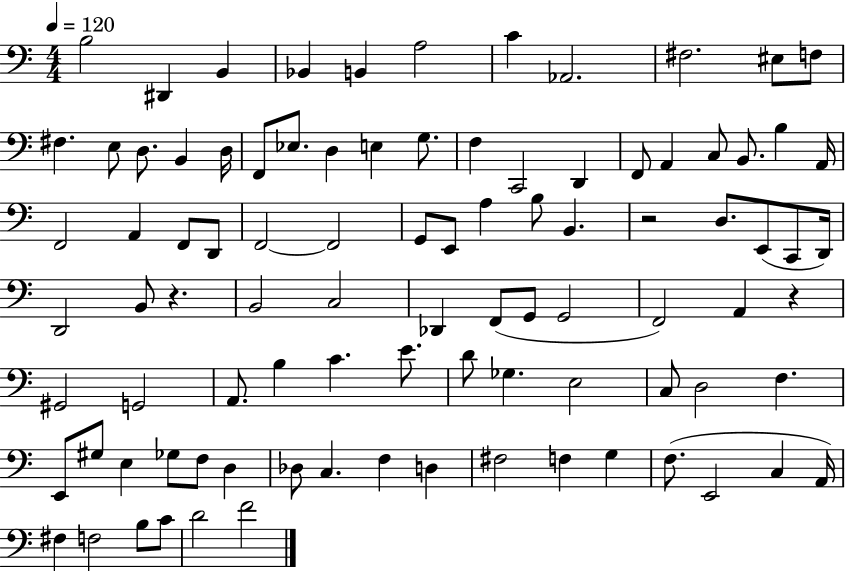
B3/h D#2/q B2/q Bb2/q B2/q A3/h C4/q Ab2/h. F#3/h. E#3/e F3/e F#3/q. E3/e D3/e. B2/q D3/s F2/e Eb3/e. D3/q E3/q G3/e. F3/q C2/h D2/q F2/e A2/q C3/e B2/e. B3/q A2/s F2/h A2/q F2/e D2/e F2/h F2/h G2/e E2/e A3/q B3/e B2/q. R/h D3/e. E2/e C2/e D2/s D2/h B2/e R/q. B2/h C3/h Db2/q F2/e G2/e G2/h F2/h A2/q R/q G#2/h G2/h A2/e. B3/q C4/q. E4/e. D4/e Gb3/q. E3/h C3/e D3/h F3/q. E2/e G#3/e E3/q Gb3/e F3/e D3/q Db3/e C3/q. F3/q D3/q F#3/h F3/q G3/q F3/e. E2/h C3/q A2/s F#3/q F3/h B3/e C4/e D4/h F4/h